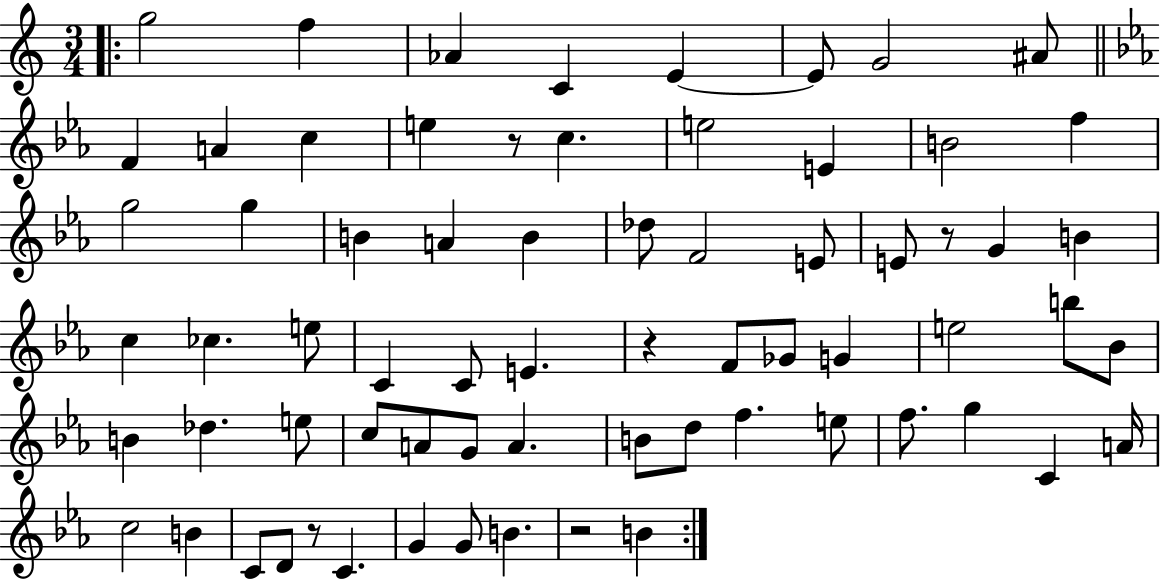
G5/h F5/q Ab4/q C4/q E4/q E4/e G4/h A#4/e F4/q A4/q C5/q E5/q R/e C5/q. E5/h E4/q B4/h F5/q G5/h G5/q B4/q A4/q B4/q Db5/e F4/h E4/e E4/e R/e G4/q B4/q C5/q Cb5/q. E5/e C4/q C4/e E4/q. R/q F4/e Gb4/e G4/q E5/h B5/e Bb4/e B4/q Db5/q. E5/e C5/e A4/e G4/e A4/q. B4/e D5/e F5/q. E5/e F5/e. G5/q C4/q A4/s C5/h B4/q C4/e D4/e R/e C4/q. G4/q G4/e B4/q. R/h B4/q